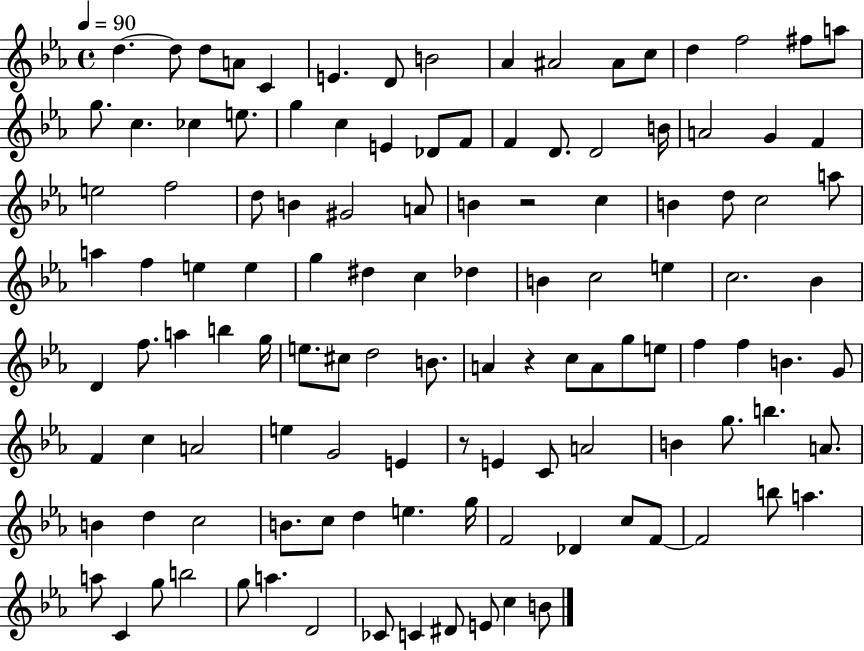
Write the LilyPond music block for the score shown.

{
  \clef treble
  \time 4/4
  \defaultTimeSignature
  \key ees \major
  \tempo 4 = 90
  d''4.~ d''8 d''8 a'8 c'4 | e'4. d'8 b'2 | aes'4 ais'2 ais'8 c''8 | d''4 f''2 fis''8 a''8 | \break g''8. c''4. ces''4 e''8. | g''4 c''4 e'4 des'8 f'8 | f'4 d'8. d'2 b'16 | a'2 g'4 f'4 | \break e''2 f''2 | d''8 b'4 gis'2 a'8 | b'4 r2 c''4 | b'4 d''8 c''2 a''8 | \break a''4 f''4 e''4 e''4 | g''4 dis''4 c''4 des''4 | b'4 c''2 e''4 | c''2. bes'4 | \break d'4 f''8. a''4 b''4 g''16 | e''8. cis''8 d''2 b'8. | a'4 r4 c''8 a'8 g''8 e''8 | f''4 f''4 b'4. g'8 | \break f'4 c''4 a'2 | e''4 g'2 e'4 | r8 e'4 c'8 a'2 | b'4 g''8. b''4. a'8. | \break b'4 d''4 c''2 | b'8. c''8 d''4 e''4. g''16 | f'2 des'4 c''8 f'8~ | f'2 b''8 a''4. | \break a''8 c'4 g''8 b''2 | g''8 a''4. d'2 | ces'8 c'4 dis'8 e'8 c''4 b'8 | \bar "|."
}